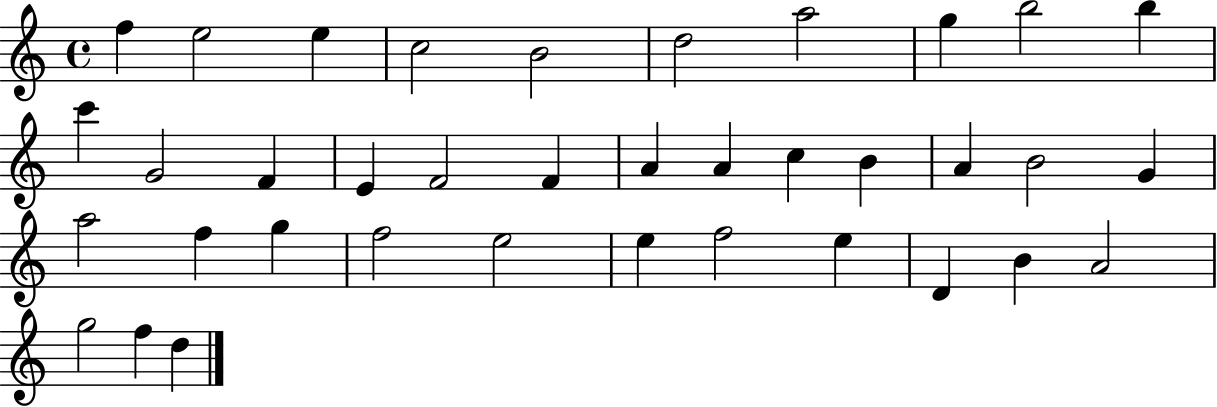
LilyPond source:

{
  \clef treble
  \time 4/4
  \defaultTimeSignature
  \key c \major
  f''4 e''2 e''4 | c''2 b'2 | d''2 a''2 | g''4 b''2 b''4 | \break c'''4 g'2 f'4 | e'4 f'2 f'4 | a'4 a'4 c''4 b'4 | a'4 b'2 g'4 | \break a''2 f''4 g''4 | f''2 e''2 | e''4 f''2 e''4 | d'4 b'4 a'2 | \break g''2 f''4 d''4 | \bar "|."
}